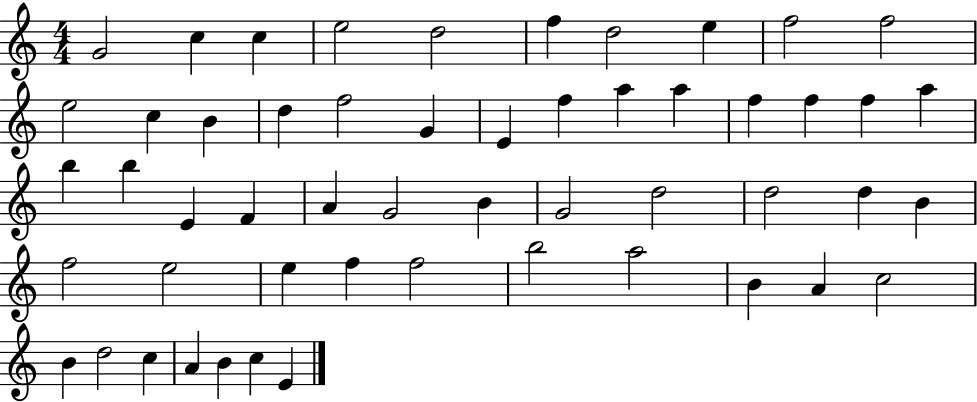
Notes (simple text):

G4/h C5/q C5/q E5/h D5/h F5/q D5/h E5/q F5/h F5/h E5/h C5/q B4/q D5/q F5/h G4/q E4/q F5/q A5/q A5/q F5/q F5/q F5/q A5/q B5/q B5/q E4/q F4/q A4/q G4/h B4/q G4/h D5/h D5/h D5/q B4/q F5/h E5/h E5/q F5/q F5/h B5/h A5/h B4/q A4/q C5/h B4/q D5/h C5/q A4/q B4/q C5/q E4/q